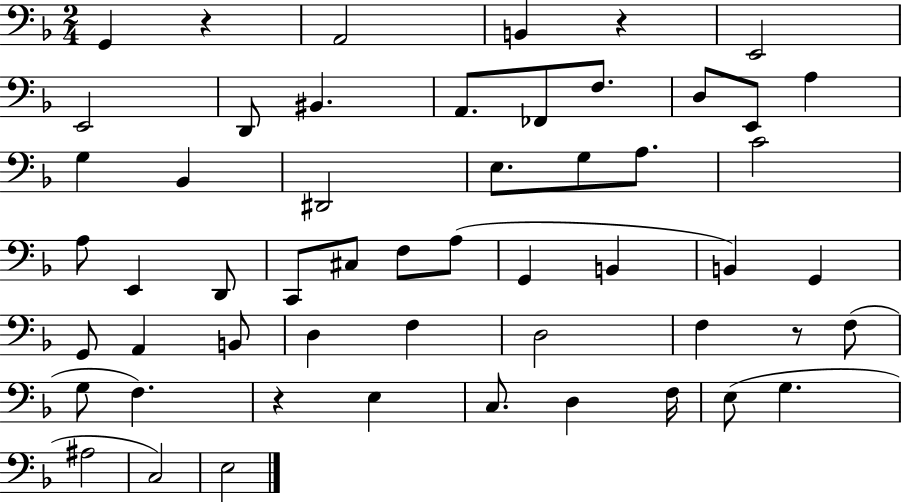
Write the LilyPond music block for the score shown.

{
  \clef bass
  \numericTimeSignature
  \time 2/4
  \key f \major
  g,4 r4 | a,2 | b,4 r4 | e,2 | \break e,2 | d,8 bis,4. | a,8. fes,8 f8. | d8 e,8 a4 | \break g4 bes,4 | dis,2 | e8. g8 a8. | c'2 | \break a8 e,4 d,8 | c,8 cis8 f8 a8( | g,4 b,4 | b,4) g,4 | \break g,8 a,4 b,8 | d4 f4 | d2 | f4 r8 f8( | \break g8 f4.) | r4 e4 | c8. d4 f16 | e8( g4. | \break ais2 | c2) | e2 | \bar "|."
}